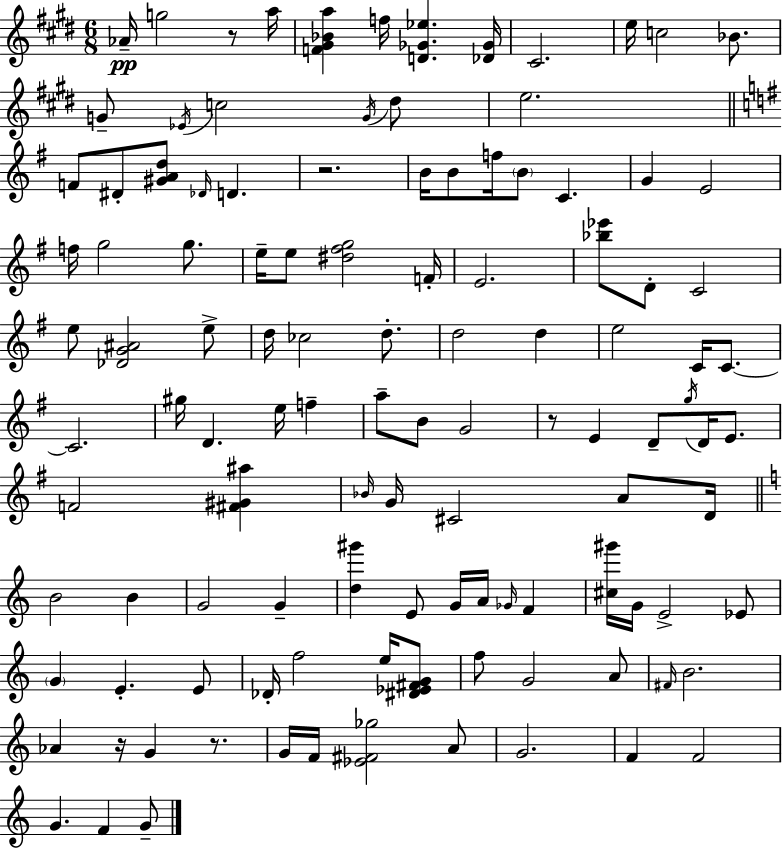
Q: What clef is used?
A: treble